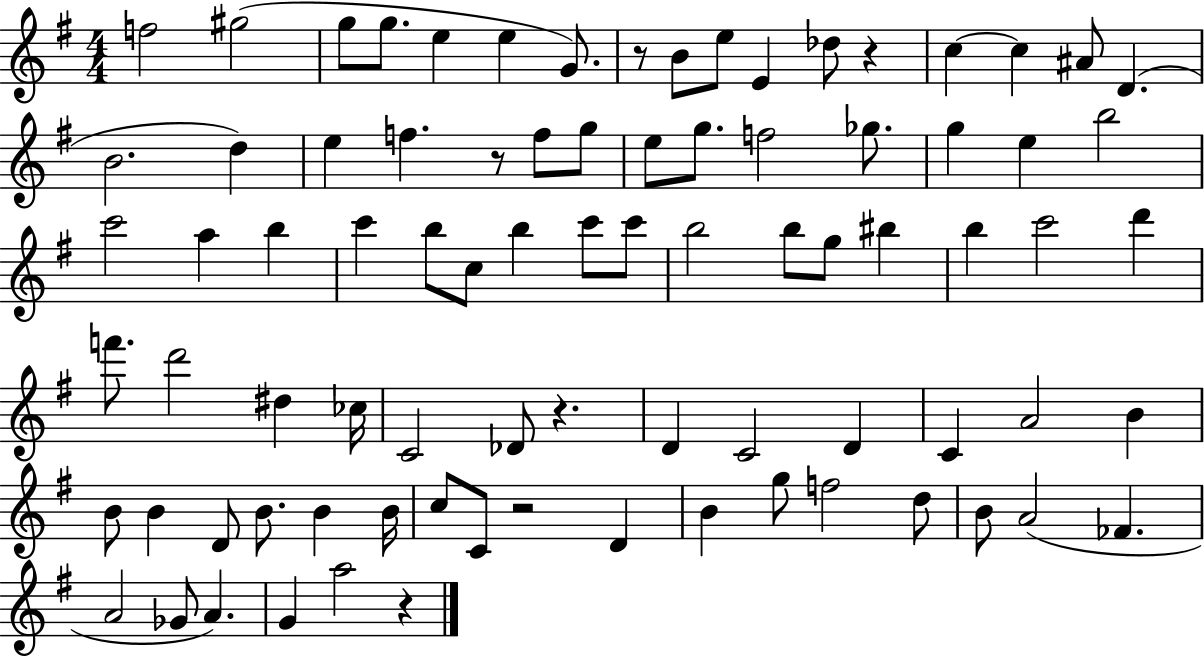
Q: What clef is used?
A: treble